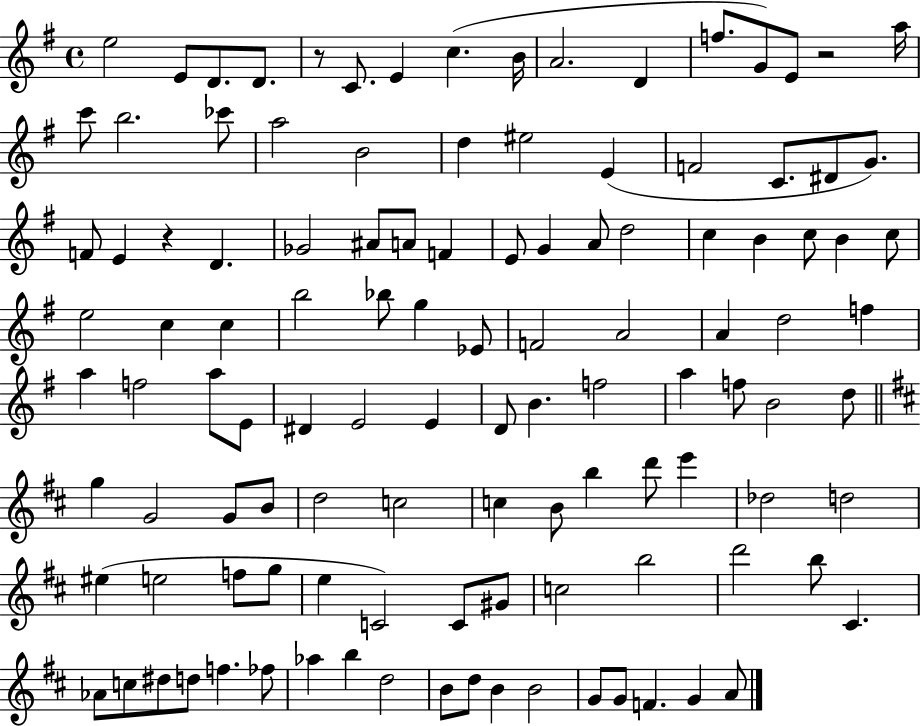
{
  \clef treble
  \time 4/4
  \defaultTimeSignature
  \key g \major
  e''2 e'8 d'8. d'8. | r8 c'8. e'4 c''4.( b'16 | a'2. d'4 | f''8. g'8) e'8 r2 a''16 | \break c'''8 b''2. ces'''8 | a''2 b'2 | d''4 eis''2 e'4( | f'2 c'8. dis'8 g'8.) | \break f'8 e'4 r4 d'4. | ges'2 ais'8 a'8 f'4 | e'8 g'4 a'8 d''2 | c''4 b'4 c''8 b'4 c''8 | \break e''2 c''4 c''4 | b''2 bes''8 g''4 ees'8 | f'2 a'2 | a'4 d''2 f''4 | \break a''4 f''2 a''8 e'8 | dis'4 e'2 e'4 | d'8 b'4. f''2 | a''4 f''8 b'2 d''8 | \break \bar "||" \break \key d \major g''4 g'2 g'8 b'8 | d''2 c''2 | c''4 b'8 b''4 d'''8 e'''4 | des''2 d''2 | \break eis''4( e''2 f''8 g''8 | e''4 c'2) c'8 gis'8 | c''2 b''2 | d'''2 b''8 cis'4. | \break aes'8 c''8 dis''8 d''8 f''4. fes''8 | aes''4 b''4 d''2 | b'8 d''8 b'4 b'2 | g'8 g'8 f'4. g'4 a'8 | \break \bar "|."
}